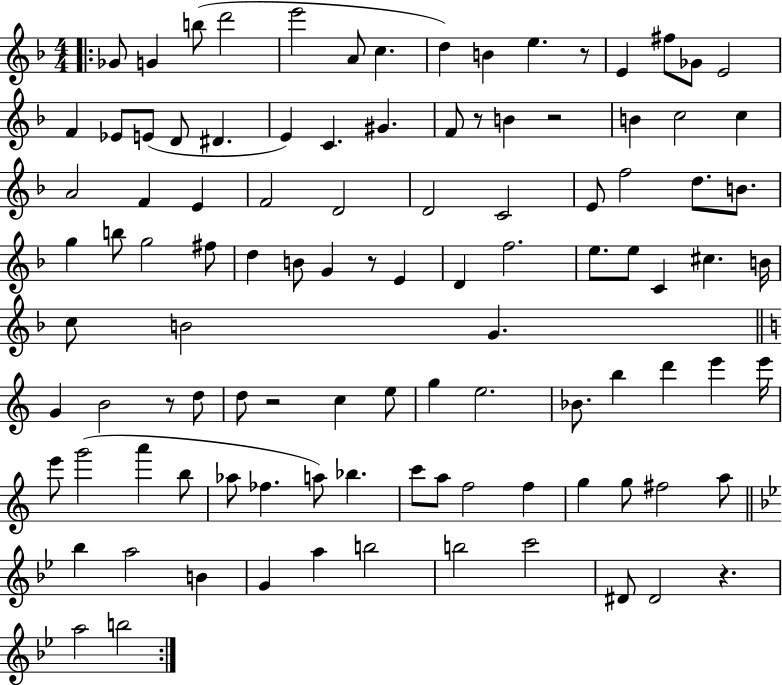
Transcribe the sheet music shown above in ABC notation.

X:1
T:
M:4/4
L:1/8
K:F
|: _G =G2 (=b d'4 | e'4 A c3 | d2) =B2 e3 z | E2 ^f _G E4 |
F2 _E (=E D ^D3 | E2) C3 ^G3 | F z =B2 z4 | =B2 c4 c2 |
A4 F2 E2 | F4 D4 | D4 C4 | E f4 d3/2 =B3/2 |
g2 =b g4 ^f | d2 =B G2 z E2 | D2 f6 | e3/2 e C2 ^c3 =B/2 |
c =B4 G3 ||
K:C
G2 B4 z d | d z4 c2 e | g2 e6 | _B3/2 =b2 d'2 e'2 e'/2 |
e' (g'4 a'2 b | _a _f3 =a) _b3 | c' a f4 f2 | g2 g ^f4 a ||
K:Gm
b2 a4 =B2 | G2 a2 =b4 | =b4 c'4 | ^D ^D4 z3 |
a4 =b4 :|